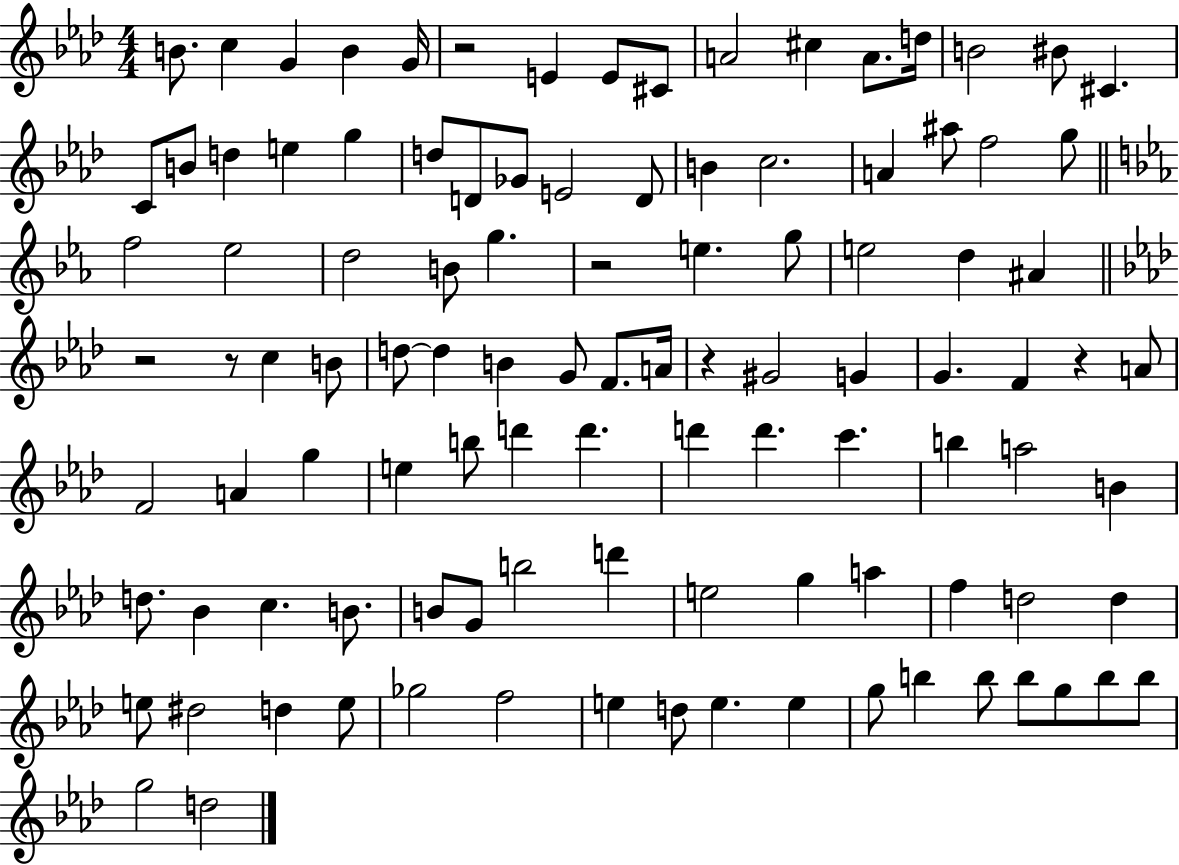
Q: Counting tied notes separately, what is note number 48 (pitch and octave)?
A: F4